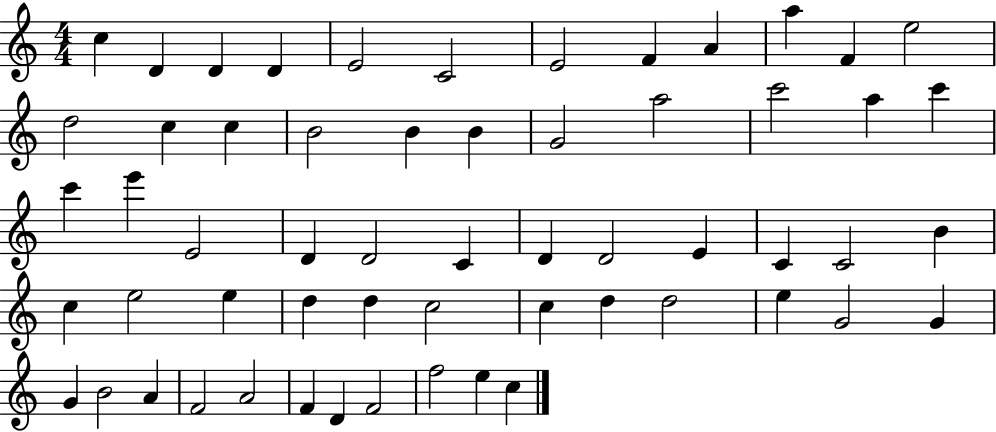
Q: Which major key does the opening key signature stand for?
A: C major